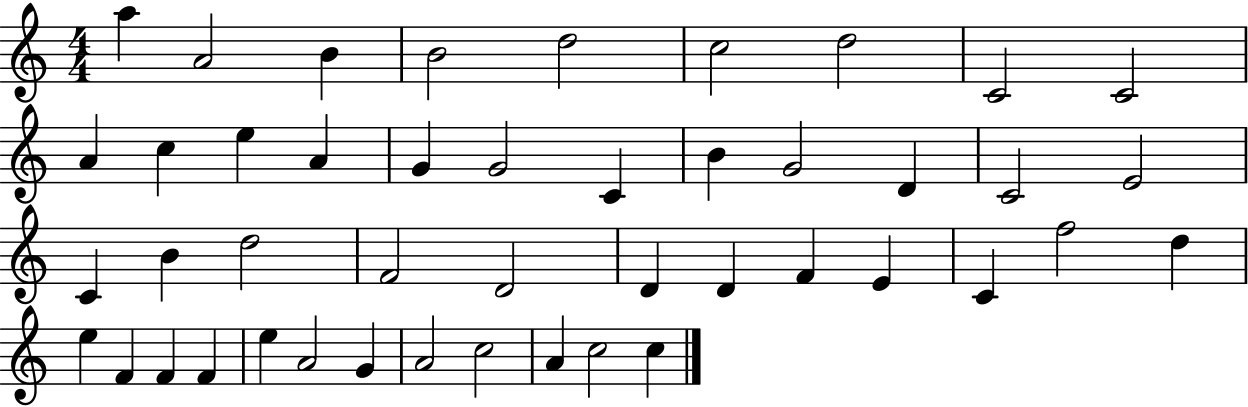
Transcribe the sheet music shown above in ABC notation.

X:1
T:
M:4/4
L:1/8
K:C
a2 A4 B2 | B4 d4 | c4 d4 | C4 C4 |
A2 c2 e2 A2 | G2 G4 C2 | B2 G4 D2 | C4 E4 |
C2 B2 d4 | F4 D4 | D2 D2 F2 E2 | C2 f4 d2 |
e2 F2 F2 F2 | e2 A4 G2 | A4 c4 | A2 c4 c2 |]